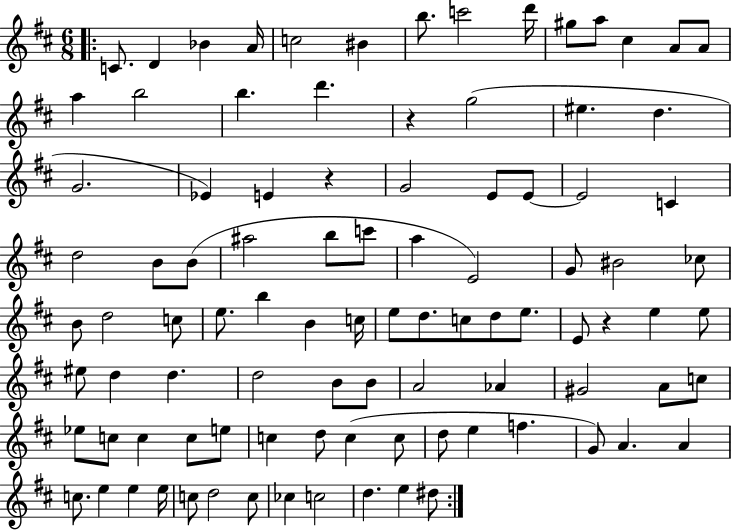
X:1
T:
M:6/8
L:1/8
K:D
|: =C3/2 D2 _B2 A/2 | =c4 ^B2 | b3/2 =c'4 d'/2 | ^g a c2 A A |
a2 b4 | b3 d'3 | z2 (g4 | ^e3 d3 |
G6 | _E2) =E2 z2 | G4 E E- | E4 =C2 |
d4 B (B | ^a4 b =c' | a2 E4) | G ^B4 _c |
B d4 =c | e3/2 b2 B2 =c/2 | e d3/2 =c d e3/2 | E z2 e2 e |
^e d2 d3 | d4 B B | A4 _A2 | ^G4 A =c |
_e =c =c2 =c =e | =c2 d (=c2 =c | d e2 =f3 | G) A3 A2 |
=c3/2 e2 e2 e/2 | =c d4 =c | _c2 =c4 | d3 e2 ^d :|